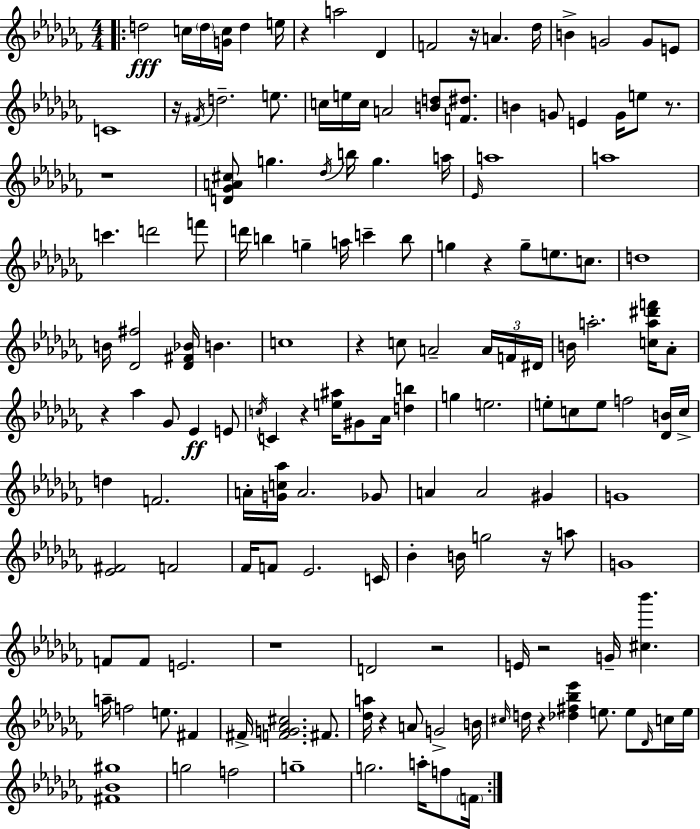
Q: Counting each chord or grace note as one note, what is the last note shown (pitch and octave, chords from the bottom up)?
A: F4